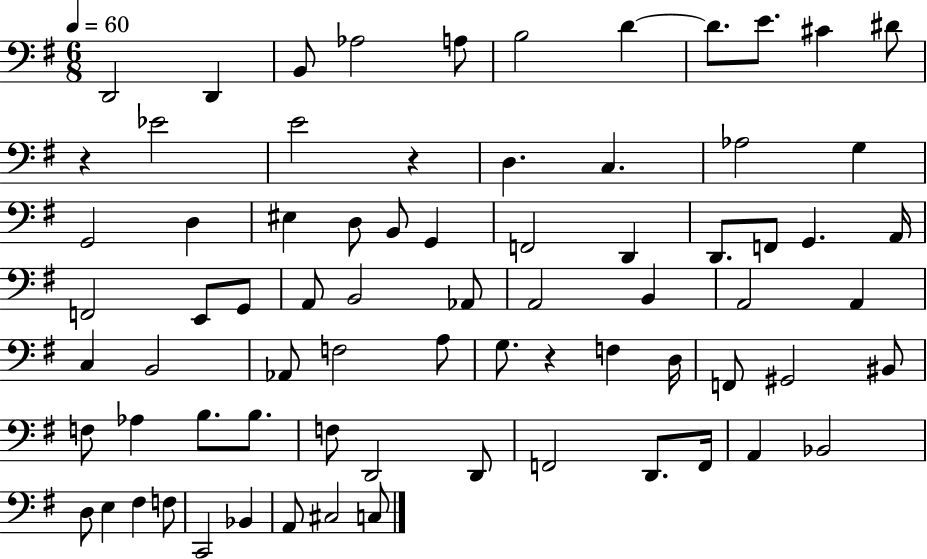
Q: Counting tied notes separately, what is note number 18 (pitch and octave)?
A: G2